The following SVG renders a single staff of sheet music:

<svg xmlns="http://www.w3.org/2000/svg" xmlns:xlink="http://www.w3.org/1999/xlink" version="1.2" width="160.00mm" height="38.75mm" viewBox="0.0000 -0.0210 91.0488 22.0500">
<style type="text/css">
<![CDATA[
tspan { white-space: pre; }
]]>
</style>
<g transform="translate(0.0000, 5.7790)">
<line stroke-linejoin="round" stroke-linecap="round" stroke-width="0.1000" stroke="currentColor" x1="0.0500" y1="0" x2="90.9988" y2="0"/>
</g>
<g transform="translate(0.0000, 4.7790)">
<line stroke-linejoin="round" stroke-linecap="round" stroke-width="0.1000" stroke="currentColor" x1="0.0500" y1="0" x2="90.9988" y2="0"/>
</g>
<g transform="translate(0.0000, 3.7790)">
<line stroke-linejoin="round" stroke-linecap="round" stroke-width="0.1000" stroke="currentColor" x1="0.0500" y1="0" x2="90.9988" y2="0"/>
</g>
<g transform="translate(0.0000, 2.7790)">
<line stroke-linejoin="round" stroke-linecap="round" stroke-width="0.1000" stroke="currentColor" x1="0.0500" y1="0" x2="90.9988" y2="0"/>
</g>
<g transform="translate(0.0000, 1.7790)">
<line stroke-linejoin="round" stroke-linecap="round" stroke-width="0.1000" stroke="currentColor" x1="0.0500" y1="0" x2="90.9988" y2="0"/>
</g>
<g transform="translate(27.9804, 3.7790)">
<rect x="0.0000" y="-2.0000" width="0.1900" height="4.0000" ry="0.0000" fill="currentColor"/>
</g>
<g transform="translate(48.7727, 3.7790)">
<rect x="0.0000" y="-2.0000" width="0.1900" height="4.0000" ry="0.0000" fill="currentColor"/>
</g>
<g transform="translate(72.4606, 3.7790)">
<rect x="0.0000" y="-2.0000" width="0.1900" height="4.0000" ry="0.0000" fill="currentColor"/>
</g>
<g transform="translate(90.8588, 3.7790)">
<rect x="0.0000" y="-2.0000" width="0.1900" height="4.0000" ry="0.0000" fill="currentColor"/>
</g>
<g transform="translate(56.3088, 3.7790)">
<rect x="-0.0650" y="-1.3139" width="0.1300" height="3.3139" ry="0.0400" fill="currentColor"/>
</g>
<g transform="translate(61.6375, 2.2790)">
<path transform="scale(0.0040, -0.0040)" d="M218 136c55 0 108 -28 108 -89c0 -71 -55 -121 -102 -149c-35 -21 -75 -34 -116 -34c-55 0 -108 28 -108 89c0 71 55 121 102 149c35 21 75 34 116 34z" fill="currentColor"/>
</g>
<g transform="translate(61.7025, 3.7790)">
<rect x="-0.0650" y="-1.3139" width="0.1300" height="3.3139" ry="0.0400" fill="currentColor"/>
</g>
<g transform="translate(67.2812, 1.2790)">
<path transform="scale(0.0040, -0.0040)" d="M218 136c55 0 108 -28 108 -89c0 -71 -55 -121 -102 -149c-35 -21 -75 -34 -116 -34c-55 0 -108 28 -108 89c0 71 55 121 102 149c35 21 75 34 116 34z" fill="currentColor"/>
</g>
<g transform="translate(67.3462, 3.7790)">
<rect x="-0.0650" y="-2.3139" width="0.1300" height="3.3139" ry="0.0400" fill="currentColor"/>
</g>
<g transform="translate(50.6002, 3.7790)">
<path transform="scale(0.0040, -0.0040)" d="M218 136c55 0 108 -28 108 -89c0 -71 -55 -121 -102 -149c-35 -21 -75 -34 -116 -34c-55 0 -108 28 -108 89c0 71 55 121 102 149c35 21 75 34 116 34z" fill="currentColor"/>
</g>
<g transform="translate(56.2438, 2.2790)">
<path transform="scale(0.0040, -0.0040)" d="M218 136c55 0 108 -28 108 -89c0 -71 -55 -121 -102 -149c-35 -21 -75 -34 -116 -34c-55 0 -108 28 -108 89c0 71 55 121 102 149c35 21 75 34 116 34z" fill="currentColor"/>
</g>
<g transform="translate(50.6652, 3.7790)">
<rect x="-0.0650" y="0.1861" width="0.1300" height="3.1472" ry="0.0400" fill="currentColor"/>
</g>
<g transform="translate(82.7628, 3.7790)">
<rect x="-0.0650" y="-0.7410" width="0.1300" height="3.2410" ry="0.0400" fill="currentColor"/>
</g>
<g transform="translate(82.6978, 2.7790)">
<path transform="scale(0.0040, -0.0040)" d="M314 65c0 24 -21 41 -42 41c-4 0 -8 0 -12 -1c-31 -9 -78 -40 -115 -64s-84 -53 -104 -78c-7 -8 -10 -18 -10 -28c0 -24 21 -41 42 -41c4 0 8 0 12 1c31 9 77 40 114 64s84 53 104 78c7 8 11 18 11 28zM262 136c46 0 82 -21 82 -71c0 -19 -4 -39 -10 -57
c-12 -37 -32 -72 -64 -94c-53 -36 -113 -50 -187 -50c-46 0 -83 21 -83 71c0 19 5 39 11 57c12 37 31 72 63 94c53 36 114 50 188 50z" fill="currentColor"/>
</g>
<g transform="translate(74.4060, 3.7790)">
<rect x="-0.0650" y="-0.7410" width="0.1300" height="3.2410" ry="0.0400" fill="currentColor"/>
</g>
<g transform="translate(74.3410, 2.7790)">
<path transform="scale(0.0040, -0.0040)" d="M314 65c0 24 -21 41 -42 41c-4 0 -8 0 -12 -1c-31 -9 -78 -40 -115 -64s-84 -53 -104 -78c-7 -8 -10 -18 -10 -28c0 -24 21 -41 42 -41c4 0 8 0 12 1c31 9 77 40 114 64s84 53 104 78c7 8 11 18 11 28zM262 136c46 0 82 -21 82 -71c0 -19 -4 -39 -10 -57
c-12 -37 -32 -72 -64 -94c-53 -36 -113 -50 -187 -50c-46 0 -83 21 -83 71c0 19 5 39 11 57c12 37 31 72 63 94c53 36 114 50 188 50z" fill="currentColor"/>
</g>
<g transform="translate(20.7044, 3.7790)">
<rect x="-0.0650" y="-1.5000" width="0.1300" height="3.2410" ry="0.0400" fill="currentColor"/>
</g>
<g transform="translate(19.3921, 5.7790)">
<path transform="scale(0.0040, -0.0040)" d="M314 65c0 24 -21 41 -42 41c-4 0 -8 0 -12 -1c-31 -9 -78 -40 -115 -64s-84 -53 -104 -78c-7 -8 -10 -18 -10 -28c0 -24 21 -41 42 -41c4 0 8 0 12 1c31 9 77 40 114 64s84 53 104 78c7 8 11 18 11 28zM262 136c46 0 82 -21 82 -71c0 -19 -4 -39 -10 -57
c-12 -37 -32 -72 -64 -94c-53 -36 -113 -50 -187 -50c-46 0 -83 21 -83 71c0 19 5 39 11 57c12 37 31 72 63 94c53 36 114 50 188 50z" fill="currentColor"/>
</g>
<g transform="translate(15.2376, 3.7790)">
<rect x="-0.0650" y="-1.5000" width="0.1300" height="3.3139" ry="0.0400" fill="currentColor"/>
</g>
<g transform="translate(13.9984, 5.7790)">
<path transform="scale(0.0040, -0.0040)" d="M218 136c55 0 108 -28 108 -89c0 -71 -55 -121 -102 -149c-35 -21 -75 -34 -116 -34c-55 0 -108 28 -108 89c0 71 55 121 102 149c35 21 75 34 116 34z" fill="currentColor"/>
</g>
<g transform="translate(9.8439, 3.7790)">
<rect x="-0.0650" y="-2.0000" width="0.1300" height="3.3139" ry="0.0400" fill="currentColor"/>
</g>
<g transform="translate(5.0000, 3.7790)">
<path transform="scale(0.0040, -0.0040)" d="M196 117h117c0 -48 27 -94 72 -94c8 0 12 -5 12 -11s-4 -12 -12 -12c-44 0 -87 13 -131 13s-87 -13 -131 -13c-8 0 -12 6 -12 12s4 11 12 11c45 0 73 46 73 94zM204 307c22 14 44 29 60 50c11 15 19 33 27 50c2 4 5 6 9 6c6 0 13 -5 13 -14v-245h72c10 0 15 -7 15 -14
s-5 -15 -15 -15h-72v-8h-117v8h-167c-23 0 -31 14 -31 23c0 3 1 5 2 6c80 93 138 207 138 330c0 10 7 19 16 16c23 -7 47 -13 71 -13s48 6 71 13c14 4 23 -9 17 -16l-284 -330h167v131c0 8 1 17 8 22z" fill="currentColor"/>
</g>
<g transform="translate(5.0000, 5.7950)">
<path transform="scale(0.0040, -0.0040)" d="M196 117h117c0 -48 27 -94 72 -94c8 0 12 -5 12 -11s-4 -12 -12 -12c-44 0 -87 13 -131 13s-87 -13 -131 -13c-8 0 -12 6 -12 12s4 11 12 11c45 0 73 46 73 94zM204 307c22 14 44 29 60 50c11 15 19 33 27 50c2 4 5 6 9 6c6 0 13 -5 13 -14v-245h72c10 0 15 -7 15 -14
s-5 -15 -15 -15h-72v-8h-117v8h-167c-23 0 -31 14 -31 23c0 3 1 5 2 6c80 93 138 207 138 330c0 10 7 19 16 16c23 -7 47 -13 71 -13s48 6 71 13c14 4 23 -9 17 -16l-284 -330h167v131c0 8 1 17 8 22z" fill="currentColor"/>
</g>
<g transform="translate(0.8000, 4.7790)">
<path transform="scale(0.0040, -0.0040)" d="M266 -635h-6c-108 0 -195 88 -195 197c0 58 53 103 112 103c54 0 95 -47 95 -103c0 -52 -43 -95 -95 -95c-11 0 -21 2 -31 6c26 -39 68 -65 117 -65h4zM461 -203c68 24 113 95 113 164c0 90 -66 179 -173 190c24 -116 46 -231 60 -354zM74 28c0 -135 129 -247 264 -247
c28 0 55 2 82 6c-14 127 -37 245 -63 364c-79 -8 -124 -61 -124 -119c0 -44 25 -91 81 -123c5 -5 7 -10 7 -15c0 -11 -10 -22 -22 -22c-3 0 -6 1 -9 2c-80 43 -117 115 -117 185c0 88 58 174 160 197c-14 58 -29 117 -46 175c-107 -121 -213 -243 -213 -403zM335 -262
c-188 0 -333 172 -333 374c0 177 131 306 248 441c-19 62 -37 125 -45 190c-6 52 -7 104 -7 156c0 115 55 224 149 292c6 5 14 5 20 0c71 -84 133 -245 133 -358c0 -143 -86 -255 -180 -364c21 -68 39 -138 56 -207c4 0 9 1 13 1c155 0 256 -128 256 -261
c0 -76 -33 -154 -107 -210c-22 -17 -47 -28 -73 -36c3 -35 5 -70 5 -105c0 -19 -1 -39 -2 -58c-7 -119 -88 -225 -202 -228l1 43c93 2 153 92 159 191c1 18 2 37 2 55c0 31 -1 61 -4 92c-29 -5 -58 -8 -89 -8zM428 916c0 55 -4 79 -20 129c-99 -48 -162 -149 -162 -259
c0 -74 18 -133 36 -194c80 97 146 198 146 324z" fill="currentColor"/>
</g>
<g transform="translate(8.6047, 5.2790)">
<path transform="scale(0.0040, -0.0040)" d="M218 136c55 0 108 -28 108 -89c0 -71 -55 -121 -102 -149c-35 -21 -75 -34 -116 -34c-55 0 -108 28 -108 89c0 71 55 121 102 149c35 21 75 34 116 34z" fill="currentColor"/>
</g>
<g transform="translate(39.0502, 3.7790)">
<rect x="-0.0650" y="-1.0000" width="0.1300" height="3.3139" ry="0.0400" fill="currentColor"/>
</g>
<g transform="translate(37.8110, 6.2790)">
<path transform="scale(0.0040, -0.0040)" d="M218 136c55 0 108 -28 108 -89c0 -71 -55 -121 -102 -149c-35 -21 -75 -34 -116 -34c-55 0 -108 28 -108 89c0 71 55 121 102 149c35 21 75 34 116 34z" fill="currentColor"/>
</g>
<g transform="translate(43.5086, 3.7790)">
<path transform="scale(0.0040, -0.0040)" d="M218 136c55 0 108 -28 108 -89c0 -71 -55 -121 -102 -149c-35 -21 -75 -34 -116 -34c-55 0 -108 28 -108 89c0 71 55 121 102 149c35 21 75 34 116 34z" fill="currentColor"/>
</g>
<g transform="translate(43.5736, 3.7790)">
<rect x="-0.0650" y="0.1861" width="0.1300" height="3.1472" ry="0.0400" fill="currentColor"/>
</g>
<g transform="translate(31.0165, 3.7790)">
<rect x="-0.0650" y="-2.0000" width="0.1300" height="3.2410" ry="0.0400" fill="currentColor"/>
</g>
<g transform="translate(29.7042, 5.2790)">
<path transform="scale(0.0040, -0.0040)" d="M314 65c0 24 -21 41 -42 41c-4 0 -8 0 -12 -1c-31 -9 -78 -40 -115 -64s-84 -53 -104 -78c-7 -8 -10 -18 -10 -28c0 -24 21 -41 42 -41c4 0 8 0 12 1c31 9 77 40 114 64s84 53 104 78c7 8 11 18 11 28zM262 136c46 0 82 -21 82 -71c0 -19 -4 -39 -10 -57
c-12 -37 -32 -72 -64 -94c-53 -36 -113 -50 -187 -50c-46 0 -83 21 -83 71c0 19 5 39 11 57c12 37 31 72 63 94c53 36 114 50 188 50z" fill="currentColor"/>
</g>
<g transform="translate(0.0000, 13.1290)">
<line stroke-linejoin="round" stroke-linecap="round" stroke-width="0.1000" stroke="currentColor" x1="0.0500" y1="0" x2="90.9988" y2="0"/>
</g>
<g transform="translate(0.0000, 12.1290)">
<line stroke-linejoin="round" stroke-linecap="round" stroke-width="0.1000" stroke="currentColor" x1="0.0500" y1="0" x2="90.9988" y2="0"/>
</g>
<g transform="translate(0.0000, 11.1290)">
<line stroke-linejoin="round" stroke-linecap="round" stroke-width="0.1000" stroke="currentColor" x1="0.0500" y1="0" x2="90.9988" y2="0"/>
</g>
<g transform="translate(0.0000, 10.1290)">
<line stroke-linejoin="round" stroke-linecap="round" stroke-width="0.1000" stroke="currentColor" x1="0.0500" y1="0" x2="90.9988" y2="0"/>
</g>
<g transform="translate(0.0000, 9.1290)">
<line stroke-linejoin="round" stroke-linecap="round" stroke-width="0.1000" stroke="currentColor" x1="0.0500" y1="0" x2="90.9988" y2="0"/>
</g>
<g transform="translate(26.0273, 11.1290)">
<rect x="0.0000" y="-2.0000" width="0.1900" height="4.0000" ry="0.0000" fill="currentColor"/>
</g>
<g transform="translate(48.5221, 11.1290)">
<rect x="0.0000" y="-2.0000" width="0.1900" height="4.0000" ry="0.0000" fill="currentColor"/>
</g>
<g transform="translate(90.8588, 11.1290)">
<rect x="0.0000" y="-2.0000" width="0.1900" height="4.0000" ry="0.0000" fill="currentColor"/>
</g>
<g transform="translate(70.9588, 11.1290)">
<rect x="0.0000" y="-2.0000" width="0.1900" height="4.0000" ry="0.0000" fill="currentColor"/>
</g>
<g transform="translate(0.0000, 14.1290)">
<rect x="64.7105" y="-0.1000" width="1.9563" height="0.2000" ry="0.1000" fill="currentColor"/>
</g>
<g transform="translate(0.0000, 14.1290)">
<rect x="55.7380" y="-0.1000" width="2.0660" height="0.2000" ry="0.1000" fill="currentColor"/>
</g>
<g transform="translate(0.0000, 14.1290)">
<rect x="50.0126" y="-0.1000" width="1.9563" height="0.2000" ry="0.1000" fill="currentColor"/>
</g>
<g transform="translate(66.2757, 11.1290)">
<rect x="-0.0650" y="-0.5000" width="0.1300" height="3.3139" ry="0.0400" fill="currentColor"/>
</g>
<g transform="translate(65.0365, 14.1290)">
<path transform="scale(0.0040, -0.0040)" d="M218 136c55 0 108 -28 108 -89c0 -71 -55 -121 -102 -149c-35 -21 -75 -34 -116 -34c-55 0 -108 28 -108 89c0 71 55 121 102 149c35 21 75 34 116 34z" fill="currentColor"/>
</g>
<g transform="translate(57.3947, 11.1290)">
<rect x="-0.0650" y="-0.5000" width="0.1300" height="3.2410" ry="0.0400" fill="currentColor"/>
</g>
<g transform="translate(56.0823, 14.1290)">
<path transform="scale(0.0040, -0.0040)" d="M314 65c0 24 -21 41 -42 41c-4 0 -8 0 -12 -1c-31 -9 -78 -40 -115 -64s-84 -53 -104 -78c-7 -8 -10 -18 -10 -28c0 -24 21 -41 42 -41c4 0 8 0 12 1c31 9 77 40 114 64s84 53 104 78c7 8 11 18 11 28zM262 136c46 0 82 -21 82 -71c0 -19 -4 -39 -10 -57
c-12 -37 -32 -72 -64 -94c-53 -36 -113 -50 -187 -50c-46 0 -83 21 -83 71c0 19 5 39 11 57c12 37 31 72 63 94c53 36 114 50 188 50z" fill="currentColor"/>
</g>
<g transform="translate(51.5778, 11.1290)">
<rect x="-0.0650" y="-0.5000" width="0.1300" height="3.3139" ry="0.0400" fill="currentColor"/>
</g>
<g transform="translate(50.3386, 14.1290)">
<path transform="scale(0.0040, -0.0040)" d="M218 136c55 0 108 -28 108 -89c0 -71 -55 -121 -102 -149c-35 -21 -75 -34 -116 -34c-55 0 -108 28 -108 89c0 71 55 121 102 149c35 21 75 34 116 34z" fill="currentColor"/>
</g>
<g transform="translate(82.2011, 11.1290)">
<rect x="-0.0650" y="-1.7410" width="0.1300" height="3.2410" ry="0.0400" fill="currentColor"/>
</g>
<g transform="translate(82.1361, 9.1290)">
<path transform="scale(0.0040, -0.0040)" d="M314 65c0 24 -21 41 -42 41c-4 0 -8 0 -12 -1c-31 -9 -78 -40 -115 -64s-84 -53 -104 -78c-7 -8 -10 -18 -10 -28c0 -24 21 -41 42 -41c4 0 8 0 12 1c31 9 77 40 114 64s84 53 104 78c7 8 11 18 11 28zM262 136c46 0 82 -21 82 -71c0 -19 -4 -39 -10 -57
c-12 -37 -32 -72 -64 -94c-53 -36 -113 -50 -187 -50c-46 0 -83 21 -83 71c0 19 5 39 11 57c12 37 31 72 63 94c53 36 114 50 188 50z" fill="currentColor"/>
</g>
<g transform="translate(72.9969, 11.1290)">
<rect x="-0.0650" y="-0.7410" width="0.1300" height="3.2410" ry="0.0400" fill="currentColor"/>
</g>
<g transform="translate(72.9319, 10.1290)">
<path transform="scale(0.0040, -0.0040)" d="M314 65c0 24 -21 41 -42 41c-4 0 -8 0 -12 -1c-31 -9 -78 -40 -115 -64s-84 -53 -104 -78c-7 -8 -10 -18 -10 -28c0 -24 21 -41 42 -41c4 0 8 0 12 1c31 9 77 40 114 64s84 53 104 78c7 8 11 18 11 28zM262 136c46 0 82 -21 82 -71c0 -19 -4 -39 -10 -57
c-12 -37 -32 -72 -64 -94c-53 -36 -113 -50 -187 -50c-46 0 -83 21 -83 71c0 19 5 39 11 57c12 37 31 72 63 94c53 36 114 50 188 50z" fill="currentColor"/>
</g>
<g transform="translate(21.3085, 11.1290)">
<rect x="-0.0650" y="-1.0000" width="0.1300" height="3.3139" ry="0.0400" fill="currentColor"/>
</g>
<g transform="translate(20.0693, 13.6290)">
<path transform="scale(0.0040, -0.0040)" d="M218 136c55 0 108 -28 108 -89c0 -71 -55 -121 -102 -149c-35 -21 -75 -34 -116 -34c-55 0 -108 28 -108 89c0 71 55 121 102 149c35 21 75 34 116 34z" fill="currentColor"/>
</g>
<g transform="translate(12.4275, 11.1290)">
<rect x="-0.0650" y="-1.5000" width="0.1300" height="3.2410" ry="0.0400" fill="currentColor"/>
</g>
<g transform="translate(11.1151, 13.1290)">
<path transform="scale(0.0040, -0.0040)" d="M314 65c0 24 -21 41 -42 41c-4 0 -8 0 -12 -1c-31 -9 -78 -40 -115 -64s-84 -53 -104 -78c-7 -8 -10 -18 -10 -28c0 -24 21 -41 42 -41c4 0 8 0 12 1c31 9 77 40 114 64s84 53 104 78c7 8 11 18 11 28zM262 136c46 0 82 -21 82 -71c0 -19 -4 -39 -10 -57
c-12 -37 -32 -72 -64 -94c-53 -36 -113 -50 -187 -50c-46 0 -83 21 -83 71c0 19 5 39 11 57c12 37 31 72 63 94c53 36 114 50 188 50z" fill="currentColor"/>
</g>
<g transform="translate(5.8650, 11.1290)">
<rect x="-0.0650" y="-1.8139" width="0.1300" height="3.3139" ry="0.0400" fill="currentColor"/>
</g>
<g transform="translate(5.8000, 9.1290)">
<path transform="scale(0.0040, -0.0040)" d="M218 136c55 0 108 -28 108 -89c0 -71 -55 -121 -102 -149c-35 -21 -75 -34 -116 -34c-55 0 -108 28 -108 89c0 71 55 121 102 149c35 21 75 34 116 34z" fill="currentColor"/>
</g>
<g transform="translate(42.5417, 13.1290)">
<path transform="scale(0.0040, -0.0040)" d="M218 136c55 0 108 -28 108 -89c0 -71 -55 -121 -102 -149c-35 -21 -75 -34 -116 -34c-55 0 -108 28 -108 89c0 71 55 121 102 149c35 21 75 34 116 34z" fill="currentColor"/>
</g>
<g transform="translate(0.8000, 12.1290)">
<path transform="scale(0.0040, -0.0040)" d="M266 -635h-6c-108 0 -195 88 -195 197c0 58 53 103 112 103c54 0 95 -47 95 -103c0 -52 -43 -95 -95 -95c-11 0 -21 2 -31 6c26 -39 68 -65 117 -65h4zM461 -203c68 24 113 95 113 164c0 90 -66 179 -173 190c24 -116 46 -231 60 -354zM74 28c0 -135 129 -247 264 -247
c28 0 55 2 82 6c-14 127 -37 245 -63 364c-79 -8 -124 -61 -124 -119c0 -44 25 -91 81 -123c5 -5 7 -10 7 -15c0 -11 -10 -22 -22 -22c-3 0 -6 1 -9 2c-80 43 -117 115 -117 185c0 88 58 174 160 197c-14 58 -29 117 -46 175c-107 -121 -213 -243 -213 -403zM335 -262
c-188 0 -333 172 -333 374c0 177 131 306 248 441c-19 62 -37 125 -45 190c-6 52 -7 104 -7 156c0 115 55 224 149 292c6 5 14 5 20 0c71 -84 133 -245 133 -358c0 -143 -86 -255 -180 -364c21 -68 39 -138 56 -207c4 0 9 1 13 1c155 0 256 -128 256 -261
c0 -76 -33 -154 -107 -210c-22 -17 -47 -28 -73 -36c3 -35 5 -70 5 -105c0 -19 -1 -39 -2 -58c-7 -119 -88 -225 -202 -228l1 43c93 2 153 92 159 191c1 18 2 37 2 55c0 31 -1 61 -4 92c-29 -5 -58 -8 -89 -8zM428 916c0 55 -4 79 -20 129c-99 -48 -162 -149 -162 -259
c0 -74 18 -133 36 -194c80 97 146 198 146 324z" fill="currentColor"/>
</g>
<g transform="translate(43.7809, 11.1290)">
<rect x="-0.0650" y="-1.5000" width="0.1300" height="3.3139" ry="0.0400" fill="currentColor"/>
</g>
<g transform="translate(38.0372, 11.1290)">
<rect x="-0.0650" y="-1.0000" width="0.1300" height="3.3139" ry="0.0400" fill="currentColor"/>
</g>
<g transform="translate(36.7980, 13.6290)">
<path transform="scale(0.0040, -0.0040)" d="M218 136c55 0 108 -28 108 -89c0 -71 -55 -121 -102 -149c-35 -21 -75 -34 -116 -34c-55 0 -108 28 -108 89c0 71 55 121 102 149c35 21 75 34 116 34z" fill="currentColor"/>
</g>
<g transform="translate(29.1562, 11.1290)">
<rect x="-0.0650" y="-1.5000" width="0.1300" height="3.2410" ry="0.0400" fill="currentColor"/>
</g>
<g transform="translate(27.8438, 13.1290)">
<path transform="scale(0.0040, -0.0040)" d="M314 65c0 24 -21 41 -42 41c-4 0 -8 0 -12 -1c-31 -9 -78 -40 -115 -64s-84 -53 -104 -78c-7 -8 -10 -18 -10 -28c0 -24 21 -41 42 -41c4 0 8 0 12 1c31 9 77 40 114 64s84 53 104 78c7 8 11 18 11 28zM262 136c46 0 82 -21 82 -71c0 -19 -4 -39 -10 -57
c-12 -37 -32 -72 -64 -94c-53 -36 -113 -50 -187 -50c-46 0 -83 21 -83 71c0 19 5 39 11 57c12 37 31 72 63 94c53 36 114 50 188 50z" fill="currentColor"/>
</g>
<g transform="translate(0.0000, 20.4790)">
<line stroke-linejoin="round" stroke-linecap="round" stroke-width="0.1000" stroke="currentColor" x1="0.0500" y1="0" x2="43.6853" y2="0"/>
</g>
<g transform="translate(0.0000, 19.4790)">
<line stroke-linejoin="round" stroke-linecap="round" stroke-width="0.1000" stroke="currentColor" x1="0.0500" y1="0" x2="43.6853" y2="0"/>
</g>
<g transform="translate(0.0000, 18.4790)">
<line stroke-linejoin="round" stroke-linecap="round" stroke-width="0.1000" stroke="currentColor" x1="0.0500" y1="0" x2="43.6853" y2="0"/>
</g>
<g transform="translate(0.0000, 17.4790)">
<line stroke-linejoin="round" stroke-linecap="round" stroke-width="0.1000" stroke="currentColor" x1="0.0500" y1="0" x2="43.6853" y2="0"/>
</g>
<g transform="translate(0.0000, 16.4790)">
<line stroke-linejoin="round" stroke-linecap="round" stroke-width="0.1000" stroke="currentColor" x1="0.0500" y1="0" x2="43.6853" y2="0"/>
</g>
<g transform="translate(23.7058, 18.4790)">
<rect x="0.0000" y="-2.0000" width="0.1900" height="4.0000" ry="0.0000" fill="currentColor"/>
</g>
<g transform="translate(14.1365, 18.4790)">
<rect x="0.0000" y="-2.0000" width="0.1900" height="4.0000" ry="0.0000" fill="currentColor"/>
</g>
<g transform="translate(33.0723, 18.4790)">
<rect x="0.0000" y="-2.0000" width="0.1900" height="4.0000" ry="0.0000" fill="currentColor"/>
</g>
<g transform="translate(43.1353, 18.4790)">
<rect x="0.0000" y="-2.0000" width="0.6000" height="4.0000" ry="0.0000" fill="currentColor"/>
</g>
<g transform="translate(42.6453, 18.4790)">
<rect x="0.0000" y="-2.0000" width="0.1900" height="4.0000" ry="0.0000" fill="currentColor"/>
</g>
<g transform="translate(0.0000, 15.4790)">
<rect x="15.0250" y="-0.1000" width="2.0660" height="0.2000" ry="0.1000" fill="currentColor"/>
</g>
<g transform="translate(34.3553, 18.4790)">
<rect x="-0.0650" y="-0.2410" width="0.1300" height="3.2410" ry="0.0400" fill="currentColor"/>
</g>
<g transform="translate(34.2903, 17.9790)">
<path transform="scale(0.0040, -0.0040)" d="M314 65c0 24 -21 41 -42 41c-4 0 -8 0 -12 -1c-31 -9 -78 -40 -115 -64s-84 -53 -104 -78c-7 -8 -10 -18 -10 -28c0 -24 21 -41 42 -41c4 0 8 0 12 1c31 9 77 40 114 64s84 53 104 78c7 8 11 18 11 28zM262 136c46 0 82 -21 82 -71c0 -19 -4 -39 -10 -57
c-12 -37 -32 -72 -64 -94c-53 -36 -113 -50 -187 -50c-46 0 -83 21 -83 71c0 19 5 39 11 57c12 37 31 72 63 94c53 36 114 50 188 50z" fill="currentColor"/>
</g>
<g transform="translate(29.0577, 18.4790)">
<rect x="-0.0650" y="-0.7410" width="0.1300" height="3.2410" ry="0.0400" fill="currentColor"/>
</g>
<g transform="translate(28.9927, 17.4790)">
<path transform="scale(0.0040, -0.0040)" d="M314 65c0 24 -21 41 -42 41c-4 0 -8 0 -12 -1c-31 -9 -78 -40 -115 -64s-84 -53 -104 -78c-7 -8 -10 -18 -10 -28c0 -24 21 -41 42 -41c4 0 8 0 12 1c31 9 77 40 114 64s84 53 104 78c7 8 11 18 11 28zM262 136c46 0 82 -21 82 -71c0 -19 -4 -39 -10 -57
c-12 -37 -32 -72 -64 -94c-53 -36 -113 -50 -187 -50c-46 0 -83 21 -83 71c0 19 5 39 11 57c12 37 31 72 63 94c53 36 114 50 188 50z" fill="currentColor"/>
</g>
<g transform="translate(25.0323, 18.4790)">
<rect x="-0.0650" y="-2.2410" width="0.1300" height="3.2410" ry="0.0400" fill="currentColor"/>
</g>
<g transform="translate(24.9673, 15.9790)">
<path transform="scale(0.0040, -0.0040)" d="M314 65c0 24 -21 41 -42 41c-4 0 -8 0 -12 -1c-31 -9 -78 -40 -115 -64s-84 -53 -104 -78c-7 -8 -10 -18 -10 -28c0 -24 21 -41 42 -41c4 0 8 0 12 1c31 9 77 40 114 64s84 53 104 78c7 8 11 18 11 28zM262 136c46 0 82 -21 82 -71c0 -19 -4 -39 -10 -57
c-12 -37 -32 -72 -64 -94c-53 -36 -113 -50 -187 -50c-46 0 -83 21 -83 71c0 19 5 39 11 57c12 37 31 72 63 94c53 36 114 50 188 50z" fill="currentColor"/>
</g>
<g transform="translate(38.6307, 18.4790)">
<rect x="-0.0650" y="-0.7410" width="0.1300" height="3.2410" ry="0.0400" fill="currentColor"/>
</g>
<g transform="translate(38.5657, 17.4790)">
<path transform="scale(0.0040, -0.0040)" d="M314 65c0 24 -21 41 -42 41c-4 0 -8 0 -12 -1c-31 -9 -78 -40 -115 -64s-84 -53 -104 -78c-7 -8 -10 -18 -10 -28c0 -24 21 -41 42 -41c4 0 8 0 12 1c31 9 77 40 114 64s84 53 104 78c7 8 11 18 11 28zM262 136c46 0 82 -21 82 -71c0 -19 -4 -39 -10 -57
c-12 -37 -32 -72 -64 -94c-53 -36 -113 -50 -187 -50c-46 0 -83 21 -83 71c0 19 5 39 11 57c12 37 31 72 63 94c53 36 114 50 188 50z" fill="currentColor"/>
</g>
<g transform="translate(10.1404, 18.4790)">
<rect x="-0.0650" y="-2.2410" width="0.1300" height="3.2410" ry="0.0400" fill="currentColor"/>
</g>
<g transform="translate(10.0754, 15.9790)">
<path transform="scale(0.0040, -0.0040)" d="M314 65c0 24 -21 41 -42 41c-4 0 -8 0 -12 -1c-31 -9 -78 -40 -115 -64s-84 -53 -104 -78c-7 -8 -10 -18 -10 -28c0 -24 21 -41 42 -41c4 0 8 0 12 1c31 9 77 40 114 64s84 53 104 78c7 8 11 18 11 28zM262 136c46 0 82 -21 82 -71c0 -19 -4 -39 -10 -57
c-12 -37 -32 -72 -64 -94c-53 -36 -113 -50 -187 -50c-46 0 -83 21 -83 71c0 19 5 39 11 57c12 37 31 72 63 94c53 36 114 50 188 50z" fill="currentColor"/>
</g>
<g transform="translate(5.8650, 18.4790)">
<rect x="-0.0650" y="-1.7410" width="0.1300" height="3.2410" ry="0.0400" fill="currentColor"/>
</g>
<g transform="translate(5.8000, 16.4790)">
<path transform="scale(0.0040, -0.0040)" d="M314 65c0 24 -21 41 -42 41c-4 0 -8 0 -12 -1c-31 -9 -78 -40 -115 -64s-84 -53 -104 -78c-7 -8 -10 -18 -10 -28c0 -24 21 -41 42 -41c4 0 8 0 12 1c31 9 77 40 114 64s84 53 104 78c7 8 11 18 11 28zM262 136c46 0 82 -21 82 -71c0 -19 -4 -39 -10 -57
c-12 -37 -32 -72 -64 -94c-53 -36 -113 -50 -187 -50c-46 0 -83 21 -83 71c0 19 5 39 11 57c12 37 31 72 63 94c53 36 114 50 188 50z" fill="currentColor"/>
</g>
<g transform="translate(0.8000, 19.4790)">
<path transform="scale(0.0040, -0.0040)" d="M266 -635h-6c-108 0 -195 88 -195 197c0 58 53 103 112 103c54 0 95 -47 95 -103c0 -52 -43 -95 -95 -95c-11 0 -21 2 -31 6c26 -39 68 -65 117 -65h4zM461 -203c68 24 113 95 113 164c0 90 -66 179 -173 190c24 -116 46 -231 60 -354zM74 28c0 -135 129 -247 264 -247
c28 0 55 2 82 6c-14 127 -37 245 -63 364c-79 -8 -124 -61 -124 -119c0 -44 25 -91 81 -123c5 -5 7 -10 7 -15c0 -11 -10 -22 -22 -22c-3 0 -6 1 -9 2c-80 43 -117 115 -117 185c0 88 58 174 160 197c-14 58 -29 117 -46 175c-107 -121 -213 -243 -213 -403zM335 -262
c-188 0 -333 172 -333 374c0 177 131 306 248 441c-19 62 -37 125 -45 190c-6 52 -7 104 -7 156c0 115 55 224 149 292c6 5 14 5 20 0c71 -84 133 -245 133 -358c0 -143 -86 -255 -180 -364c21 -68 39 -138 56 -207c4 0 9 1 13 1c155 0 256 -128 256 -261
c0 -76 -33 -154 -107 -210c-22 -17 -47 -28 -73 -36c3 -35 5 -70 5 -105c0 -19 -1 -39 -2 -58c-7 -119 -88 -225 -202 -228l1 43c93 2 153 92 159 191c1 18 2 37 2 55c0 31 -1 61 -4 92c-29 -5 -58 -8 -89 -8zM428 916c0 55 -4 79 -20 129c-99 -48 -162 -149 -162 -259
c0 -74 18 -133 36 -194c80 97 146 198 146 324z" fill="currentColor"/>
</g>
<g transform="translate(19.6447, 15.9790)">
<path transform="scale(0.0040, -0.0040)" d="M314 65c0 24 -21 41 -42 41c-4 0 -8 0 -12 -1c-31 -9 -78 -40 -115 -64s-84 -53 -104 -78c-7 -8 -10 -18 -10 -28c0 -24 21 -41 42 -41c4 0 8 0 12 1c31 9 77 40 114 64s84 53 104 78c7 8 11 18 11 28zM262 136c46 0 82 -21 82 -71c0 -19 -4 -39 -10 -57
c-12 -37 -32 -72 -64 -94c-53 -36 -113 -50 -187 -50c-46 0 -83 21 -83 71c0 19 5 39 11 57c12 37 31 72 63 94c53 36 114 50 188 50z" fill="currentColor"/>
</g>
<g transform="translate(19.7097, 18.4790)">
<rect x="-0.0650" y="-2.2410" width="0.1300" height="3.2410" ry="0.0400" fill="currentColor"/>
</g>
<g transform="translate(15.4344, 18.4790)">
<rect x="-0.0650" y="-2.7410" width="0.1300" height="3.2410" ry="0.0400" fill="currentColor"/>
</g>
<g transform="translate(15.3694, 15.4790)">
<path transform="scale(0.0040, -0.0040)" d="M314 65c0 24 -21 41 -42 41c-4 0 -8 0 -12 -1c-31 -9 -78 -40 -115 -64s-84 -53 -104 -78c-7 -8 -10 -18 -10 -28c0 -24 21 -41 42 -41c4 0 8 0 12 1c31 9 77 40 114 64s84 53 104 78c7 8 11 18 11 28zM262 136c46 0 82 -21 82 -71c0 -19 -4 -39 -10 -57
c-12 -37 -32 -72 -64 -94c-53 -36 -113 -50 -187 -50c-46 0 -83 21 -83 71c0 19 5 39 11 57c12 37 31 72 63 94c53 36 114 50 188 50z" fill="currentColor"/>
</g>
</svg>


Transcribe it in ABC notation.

X:1
T:
M:4/4
L:1/8
K:C
F2 E2 E4 | F4 D2 B2 | B2 e2 e2 g2 | d4 d4 |
f2 E4 D2 | E4 D2 E2 | C2 C4 C2 | d4 f4 |
f4 g4 | a4 g4 | g4 d4 | c4 d4 |]